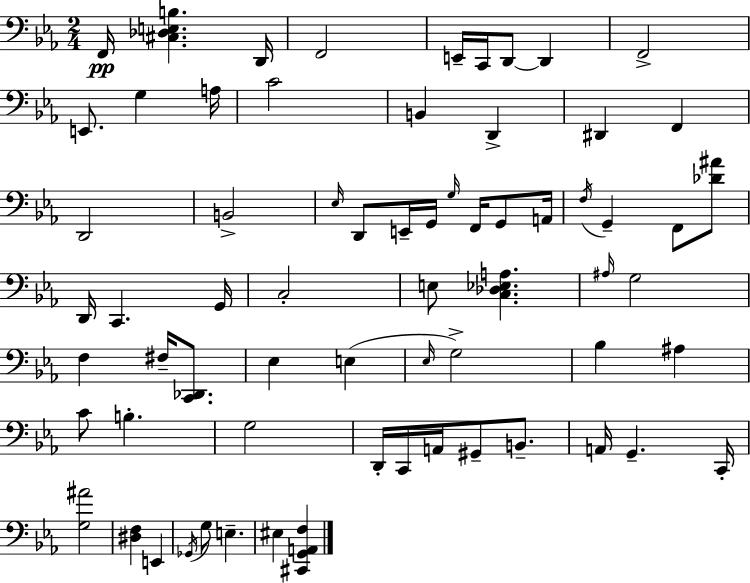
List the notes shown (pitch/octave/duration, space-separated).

F2/s [C#3,Db3,E3,B3]/q. D2/s F2/h E2/s C2/s D2/e D2/q F2/h E2/e. G3/q A3/s C4/h B2/q D2/q D#2/q F2/q D2/h B2/h {Eb3/s} D2/e E2/s G2/s {G3/s} F2/s G2/e A2/s {F3/s} G2/q F2/e [Db4,A#4]/e D2/s C2/q. G2/s C3/h E3/e [C3,Db3,Eb3,A3]/q. {A#3/s} G3/h F3/q F#3/s [C2,Db2]/e. Eb3/q E3/q {Eb3/s} G3/h Bb3/q A#3/q C4/e B3/q. G3/h D2/s C2/s A2/s G#2/e B2/e. A2/s G2/q. C2/s [G3,A#4]/h [D#3,F3]/q E2/q {Gb2/s} G3/e E3/q. E#3/q [C#2,G2,A2,F3]/q